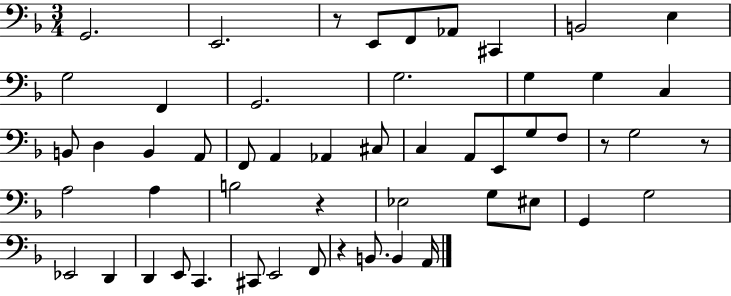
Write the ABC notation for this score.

X:1
T:
M:3/4
L:1/8
K:F clef=bass
G,,6 | E,,6 | z E,, F,, _A,, ^C,,2 | =B,,4 E,2 |
G,4 F,,2 | G,,6 | G,6 | G,2 G,2 C,2 |
=B,, D,2 =B,,2 A,, | F,, A,,2 _A,,2 ^C, | C,2 A,, E,, G, F, | z G,4 z |
A,4 A,2 | =B,4 z2 | _E,4 G, ^E, | G,,2 G,4 |
_E,,4 D,,2 | D,,2 E,, C,,3 | ^C,, E,,4 F,, | z2 =B,,3/2 =B,,2 A,,/2 |]